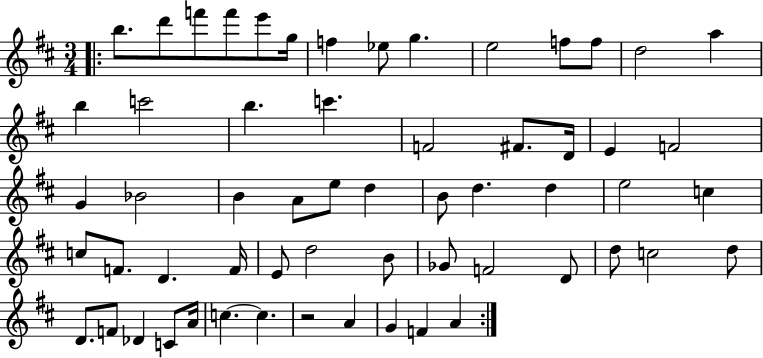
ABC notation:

X:1
T:
M:3/4
L:1/8
K:D
|: b3/2 d' =f' =f' e' g/2 | =f2 _e g3 | e4 =f =f | d4 a2 |
b2 =c'4 | b3 =c'3 | =F4 ^F3/2 D/2 | E2 =F4 |
G2 _B4 | B2 A e d2 | B d3 d2 | e4 =c2 |
=c =F3/2 D3 =F/2 | E d4 B | _G =F4 D | d =c4 d |
D3/2 =F _D2 =C A/2 | =c3- =c3 | z4 A2 | G2 =F2 A2 :|